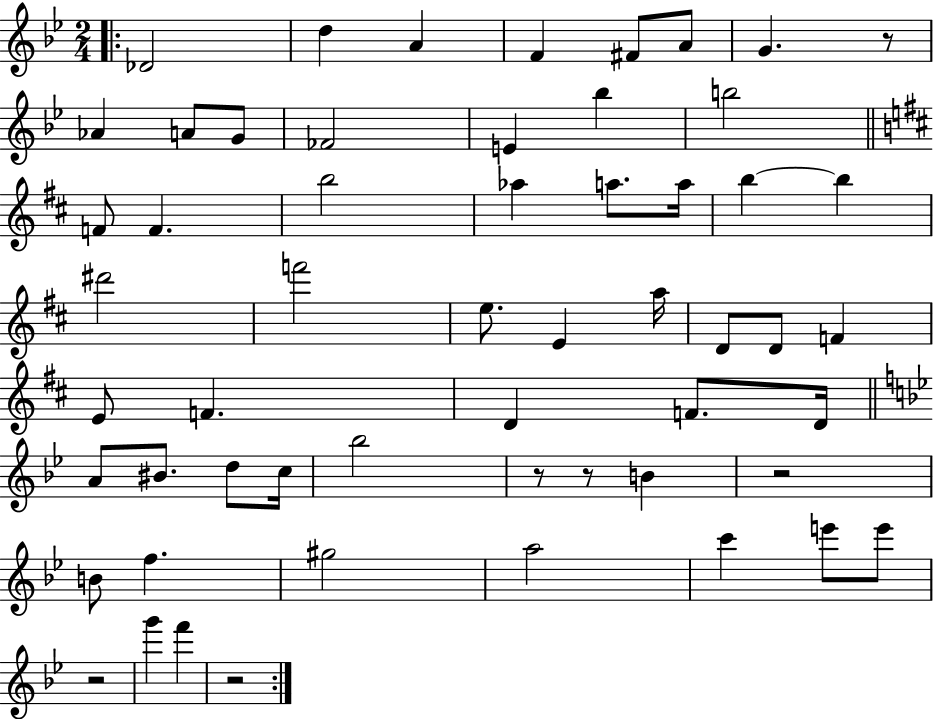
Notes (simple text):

Db4/h D5/q A4/q F4/q F#4/e A4/e G4/q. R/e Ab4/q A4/e G4/e Fb4/h E4/q Bb5/q B5/h F4/e F4/q. B5/h Ab5/q A5/e. A5/s B5/q B5/q D#6/h F6/h E5/e. E4/q A5/s D4/e D4/e F4/q E4/e F4/q. D4/q F4/e. D4/s A4/e B#4/e. D5/e C5/s Bb5/h R/e R/e B4/q R/h B4/e F5/q. G#5/h A5/h C6/q E6/e E6/e R/h G6/q F6/q R/h